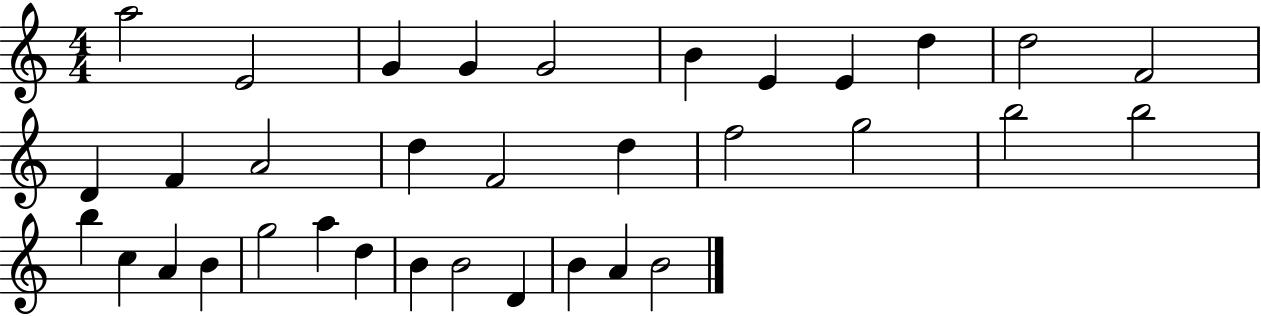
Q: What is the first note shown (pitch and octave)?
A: A5